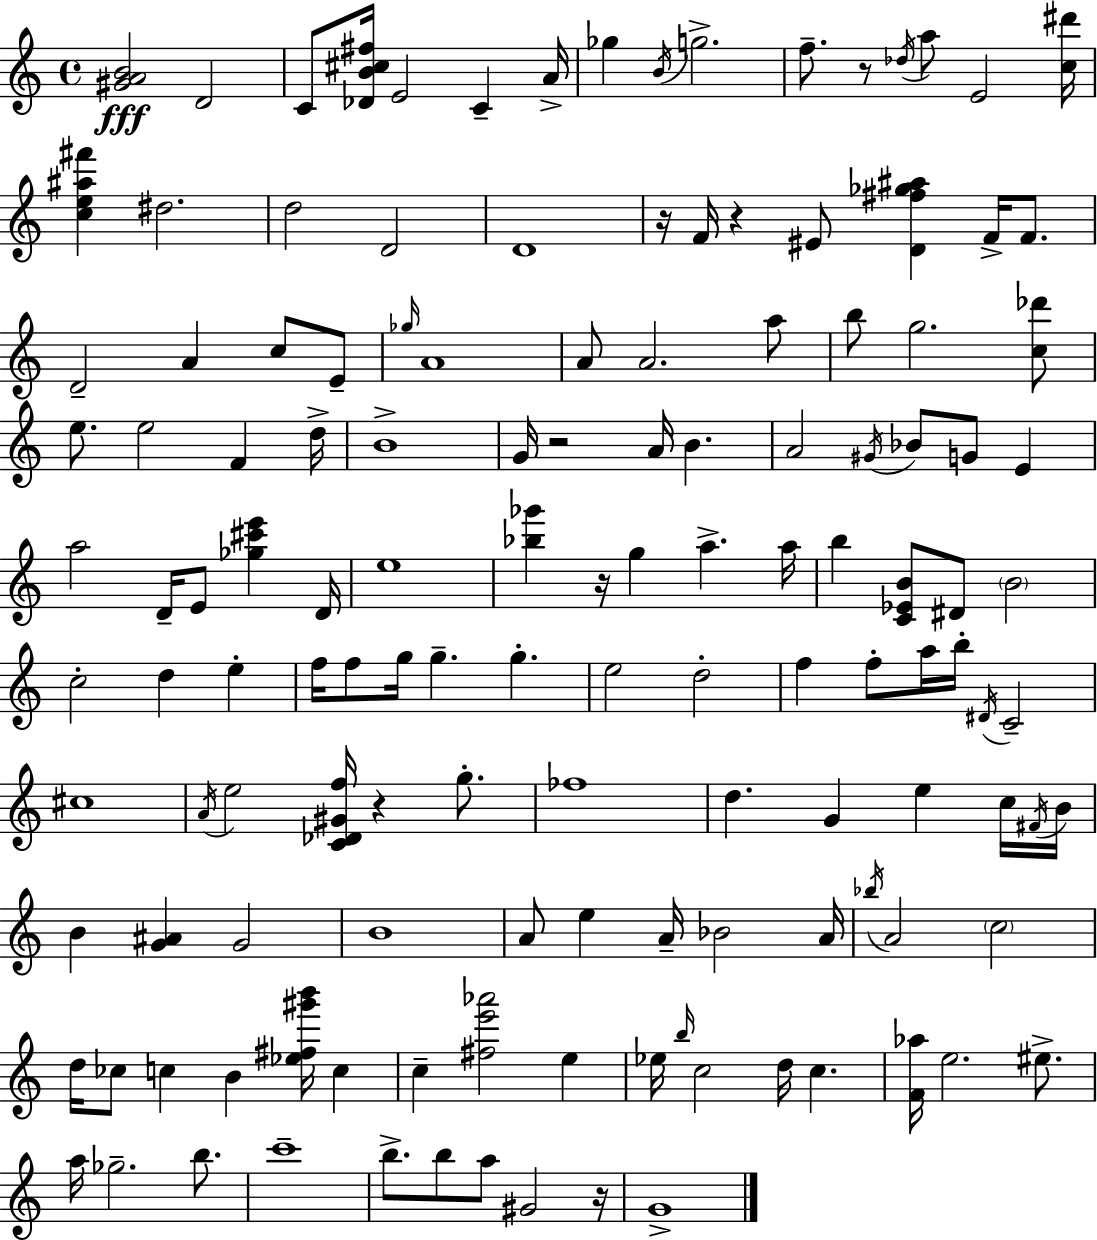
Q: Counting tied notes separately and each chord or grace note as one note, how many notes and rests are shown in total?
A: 137